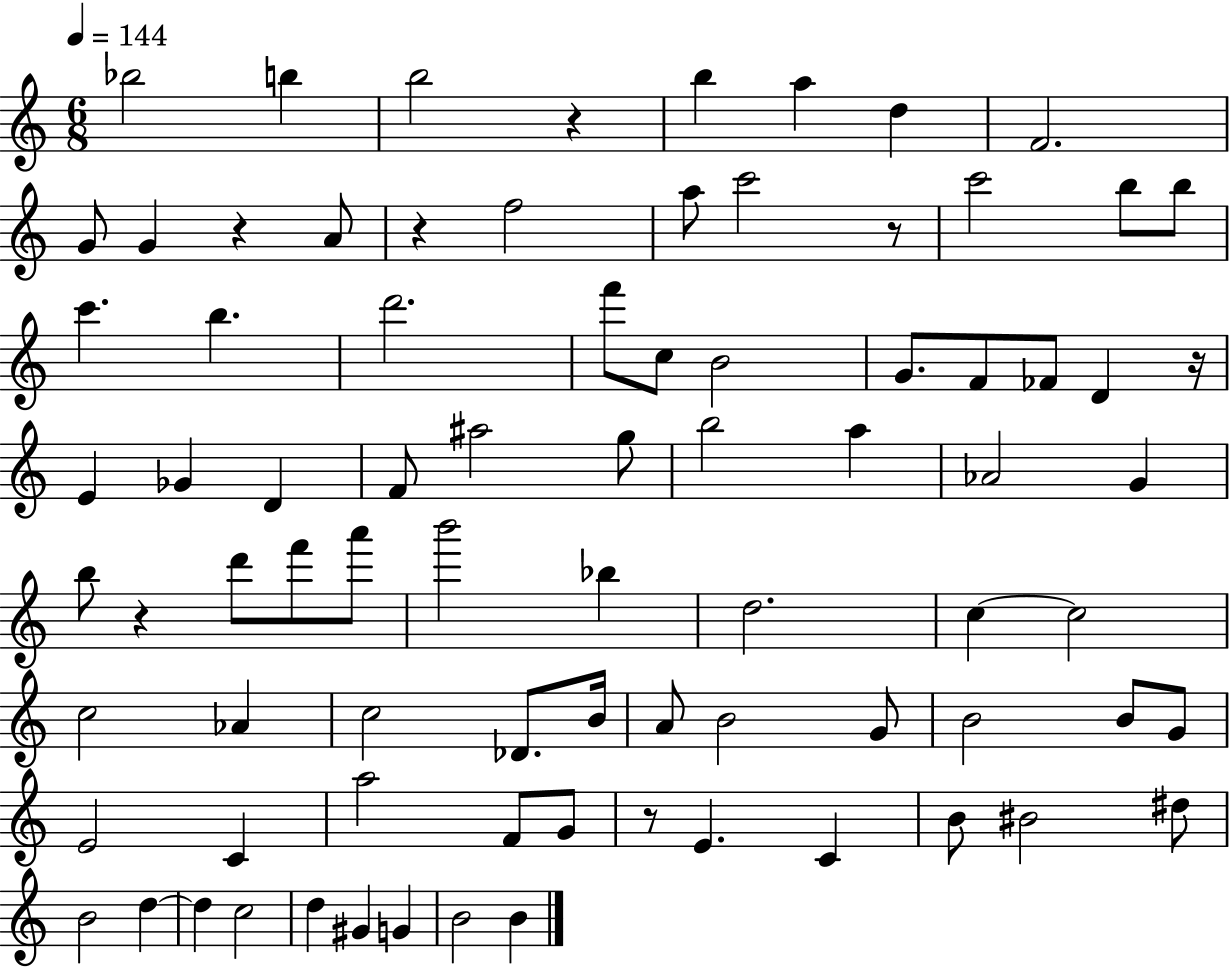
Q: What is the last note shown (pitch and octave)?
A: B4